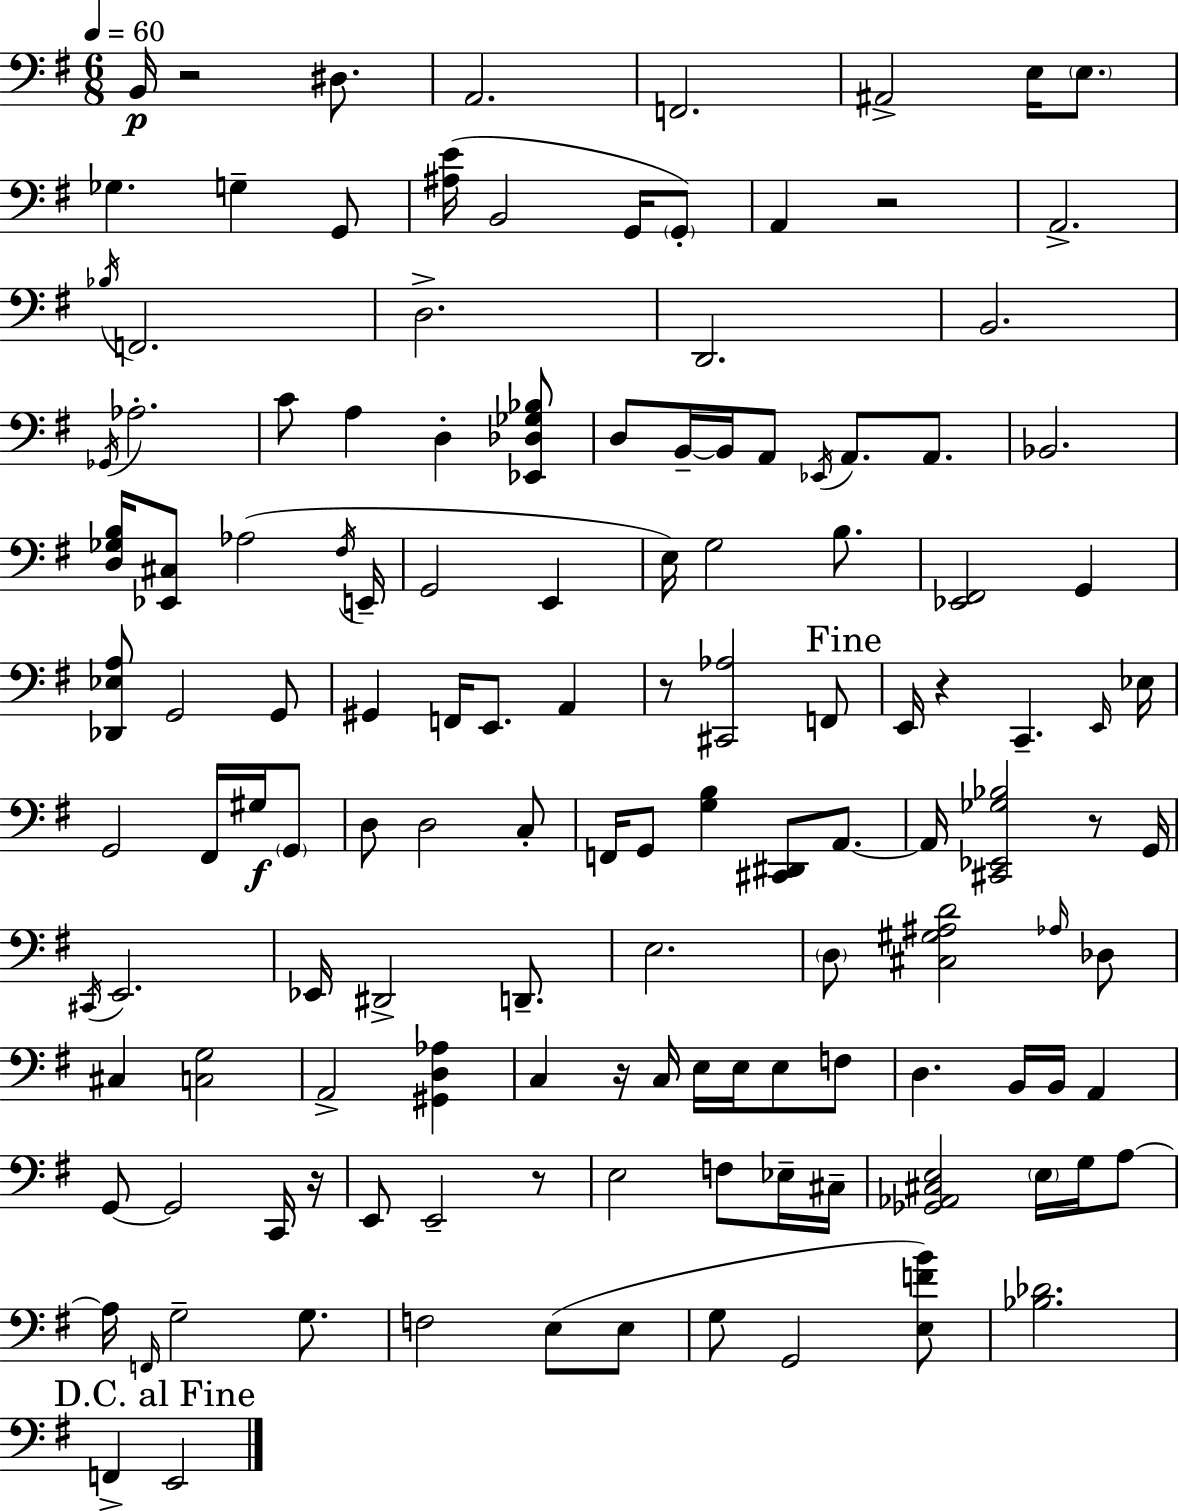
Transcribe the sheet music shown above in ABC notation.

X:1
T:
M:6/8
L:1/8
Q:1/4=60
K:Em clef=bass
!p!B,,/2 z4 ^D,3/2 | A,,6 | =F,,6 | !accent!^A,,4 E,/2 E,3/2 |
_G,3 !tenuto!=G,2 =G,, | ([^A,E]/2 B,,4 G,,/2 .G,,) | A,,2 z4 | !accent!A,,6 |
{/_B,/2} =F,,6 | !accent!D,6 | D,,6 | B,,6 |
{/_G,,/2} ._A,6 | C A,2 .D,2 [_E,,_D,_G,_B,] | D, !tenuto!B,,/2- B,,/2 A,, {/_E,,/2} A,,3/2 A,,3/2 | _B,,6 |
[D,_G,B,]/2 [_E,,^C,] (_A,4 {/F,/2} !tenuto!=E,,/2 | G,,4 E,,2 | E,/2) G,4 B,3/2 | [_E,,F,,]4 G,,2 |
[_D,,_E,A,] G,,4 G,, | ^G,,2 =F,,/2 E,,3/2 A,,2 | z [^C,,_A,]4 =F,, "^Fine"| E,,/2 z2 !tenuto!C,,3 {E,,/2} _E,/2 |
G,,4 F,,/2 !f!^G,/2 =G,, | D, D,4 .C, | =F,,/2 G,, [G,B,]2 [^C,,^D,,] A,,3/2- | A,,/2 [^C,,_E,,_G,_B,]4 z =G,,/2 |
{/^C,,/2} E,,6 | _E,,/2 !accent!^D,,4 !tenuto!=D,,3/2 | E,6 | D, [^C,^G,^A,D]4 {_A,/2} _D, |
^C,2 [=C,G,]4 | !accent!A,,4 [^G,,D,_A,]2 | C,2 z/2 C,/2 E,/2 E,/2 E, =F, | D,3 B,,/2 B,,/2 A,,2 |
G,,- G,,4 C,,/2 z/2 | E,, !tenuto!E,,4 z | E,4 =F, !tenuto!_E,/2 !tenuto!^C,/2 | [_G,,_A,,^C,E,]4 E,/2 =G,/2 =A,- |
A,/2 {=F,,/2} !tenuto!G,4 G,3/2 | =F,4 (E, E, | G, G,,4 [E,=FB]) | [_B,_D]6 |
!accent!=F,,2 E,,4 "^D.C. al Fine"|]